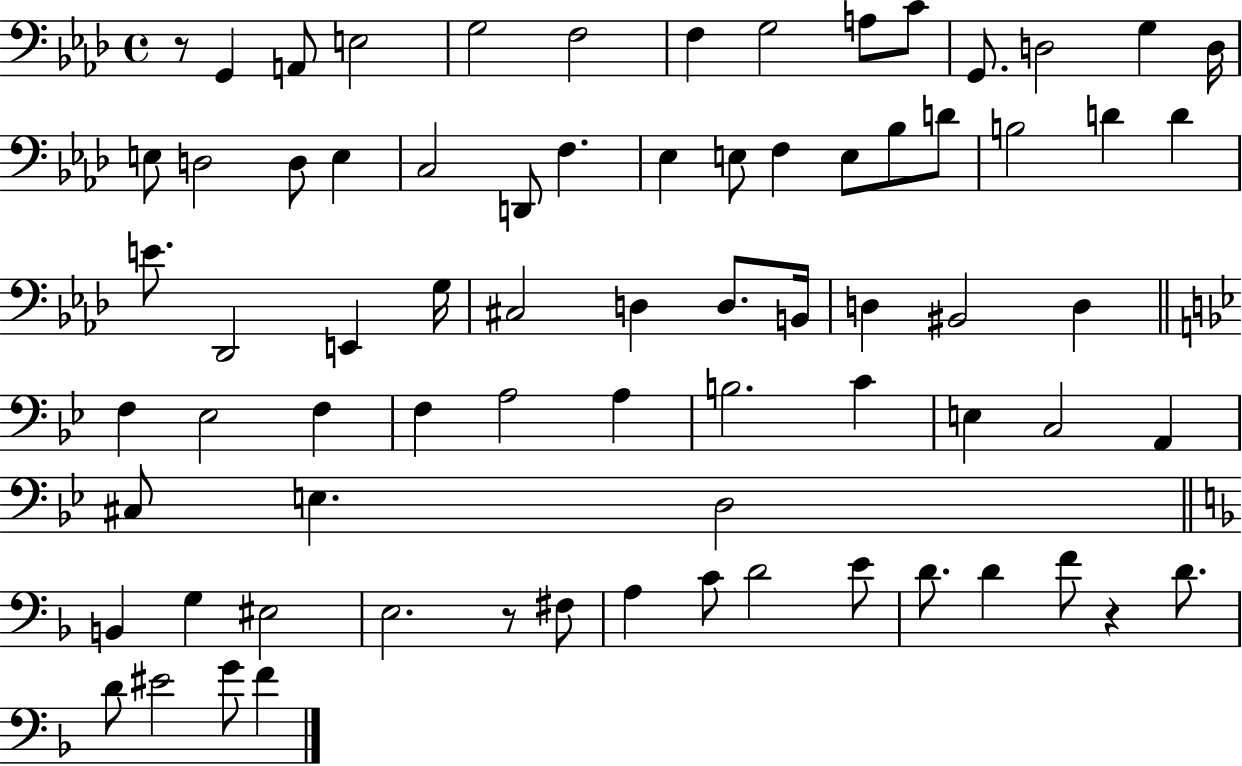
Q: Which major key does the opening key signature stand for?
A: Ab major